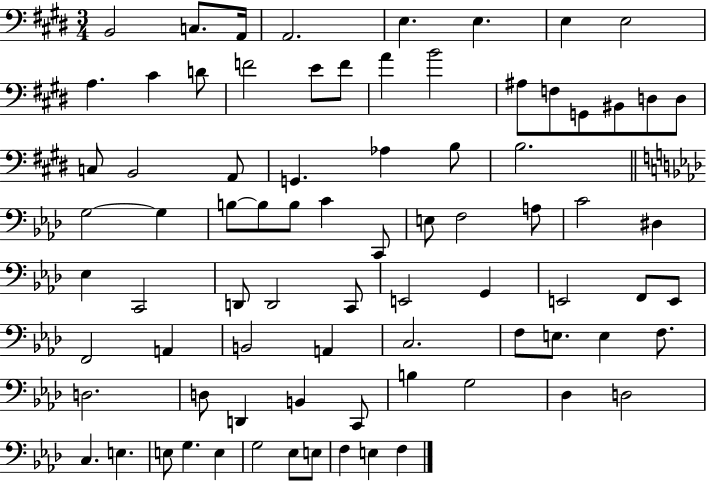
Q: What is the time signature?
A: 3/4